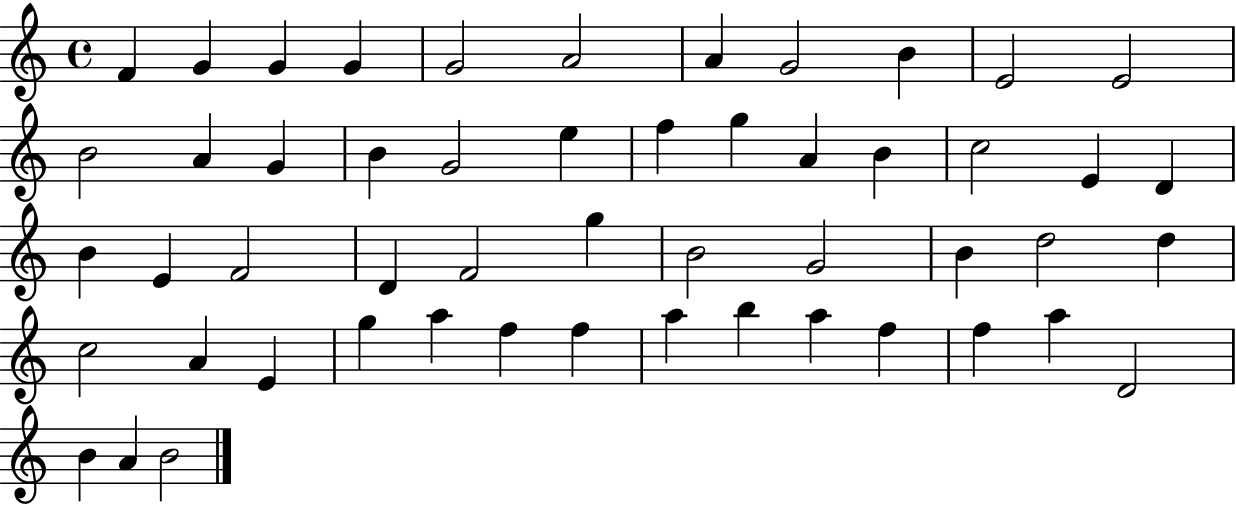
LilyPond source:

{
  \clef treble
  \time 4/4
  \defaultTimeSignature
  \key c \major
  f'4 g'4 g'4 g'4 | g'2 a'2 | a'4 g'2 b'4 | e'2 e'2 | \break b'2 a'4 g'4 | b'4 g'2 e''4 | f''4 g''4 a'4 b'4 | c''2 e'4 d'4 | \break b'4 e'4 f'2 | d'4 f'2 g''4 | b'2 g'2 | b'4 d''2 d''4 | \break c''2 a'4 e'4 | g''4 a''4 f''4 f''4 | a''4 b''4 a''4 f''4 | f''4 a''4 d'2 | \break b'4 a'4 b'2 | \bar "|."
}